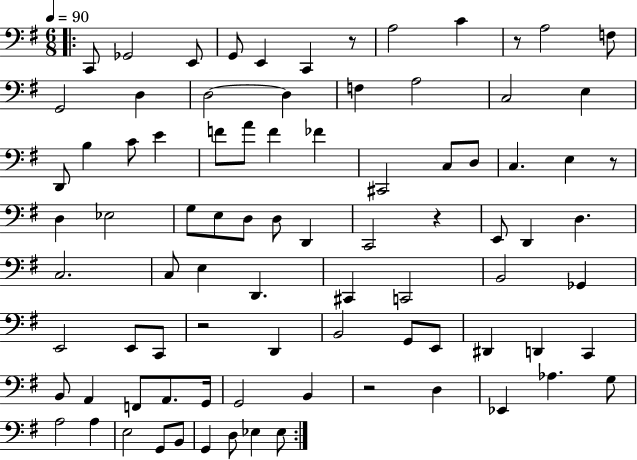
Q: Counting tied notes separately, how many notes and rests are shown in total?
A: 86